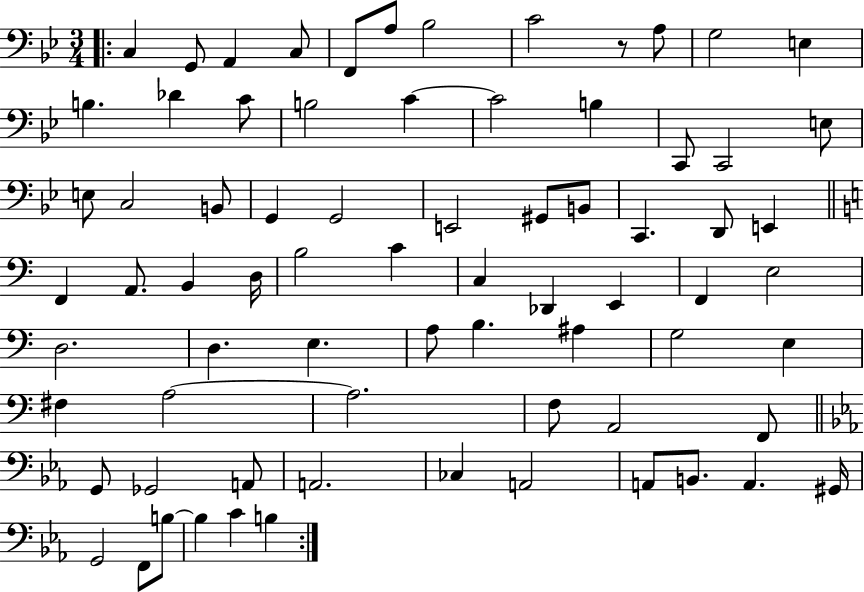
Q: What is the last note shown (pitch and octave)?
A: B3